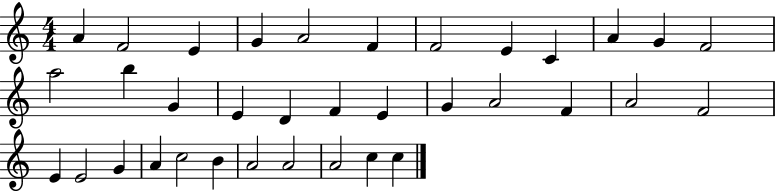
A4/q F4/h E4/q G4/q A4/h F4/q F4/h E4/q C4/q A4/q G4/q F4/h A5/h B5/q G4/q E4/q D4/q F4/q E4/q G4/q A4/h F4/q A4/h F4/h E4/q E4/h G4/q A4/q C5/h B4/q A4/h A4/h A4/h C5/q C5/q